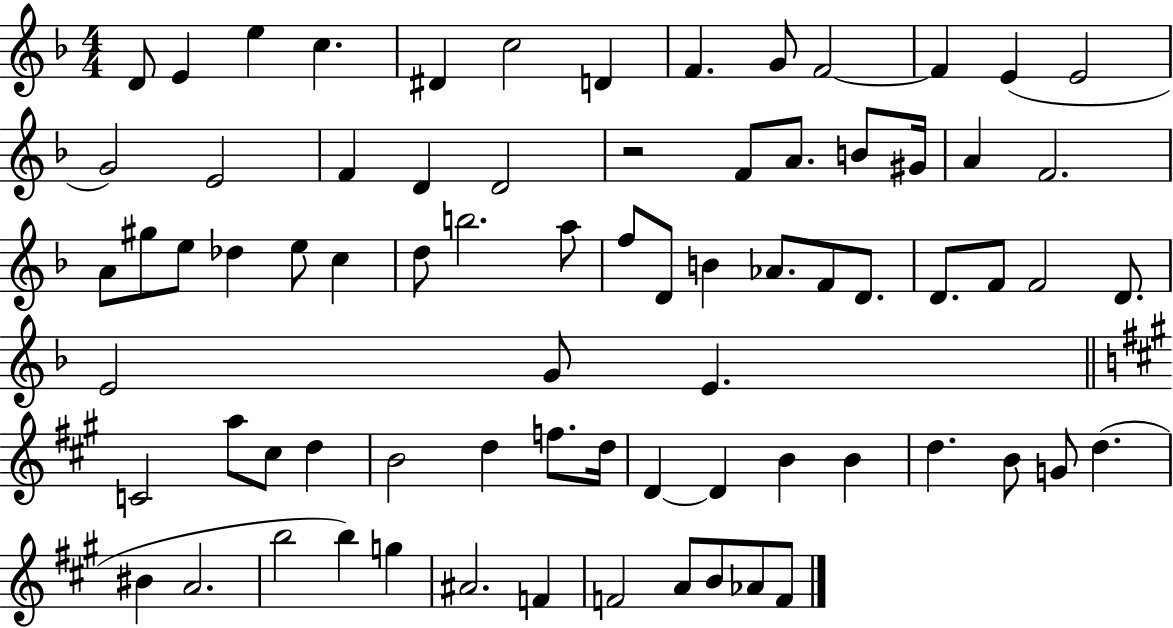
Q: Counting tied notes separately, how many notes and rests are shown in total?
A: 75